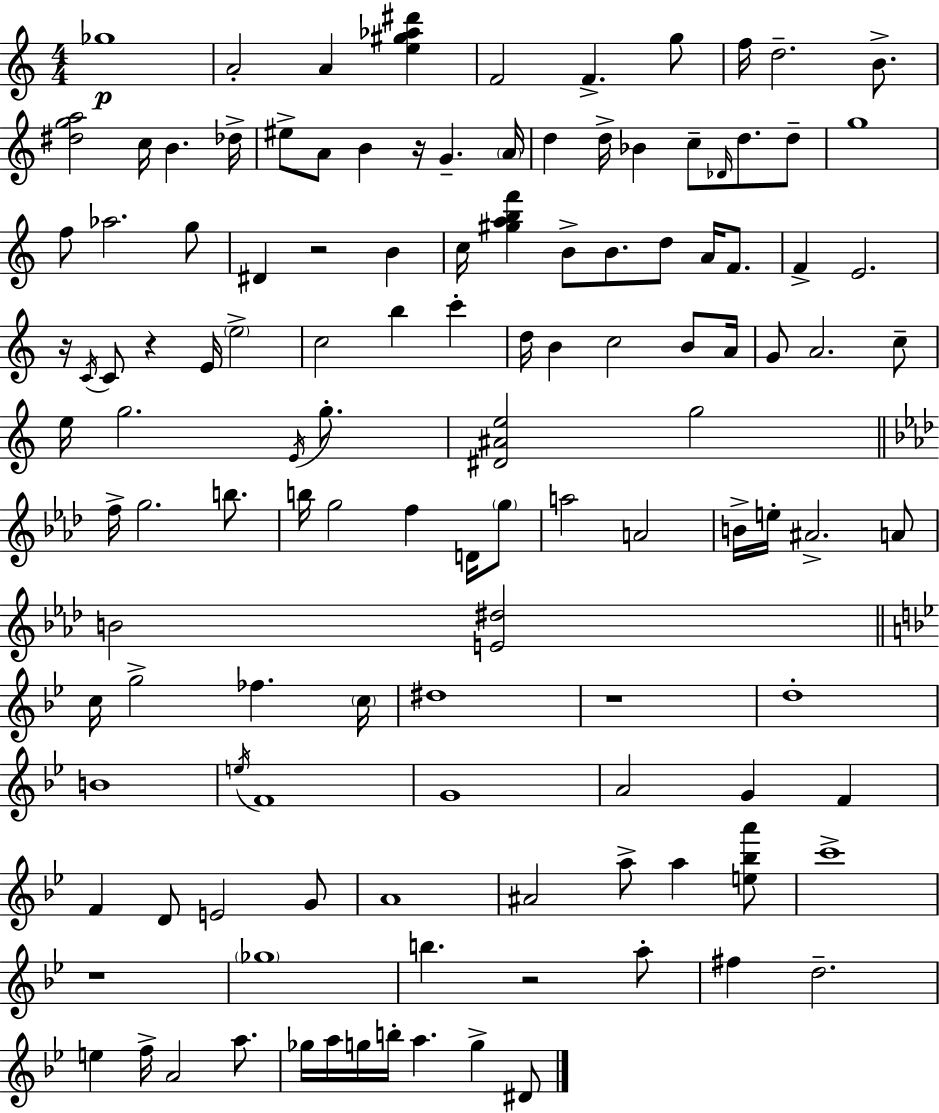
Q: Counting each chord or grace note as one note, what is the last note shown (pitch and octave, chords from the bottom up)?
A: D#4